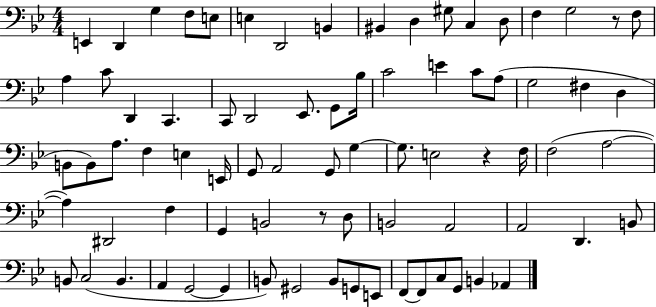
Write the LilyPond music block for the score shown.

{
  \clef bass
  \numericTimeSignature
  \time 4/4
  \key bes \major
  e,4 d,4 g4 f8 e8 | e4 d,2 b,4 | bis,4 d4 gis8 c4 d8 | f4 g2 r8 f8 | \break a4 c'8 d,4 c,4. | c,8 d,2 ees,8. g,8 bes16 | c'2 e'4 c'8 a8( | g2 fis4 d4 | \break b,8 b,8) a8. f4 e4 e,16 | g,8 a,2 g,8 g4~ | g8. e2 r4 f16 | f2( a2~ | \break a4) dis,2 f4 | g,4 b,2 r8 d8 | b,2 a,2 | a,2 d,4. b,8 | \break b,8 c2( b,4. | a,4 g,2~ g,4 | b,8) gis,2 b,8 g,8 e,8 | f,8~ f,8 c8 g,8 b,4 aes,4 | \break \bar "|."
}